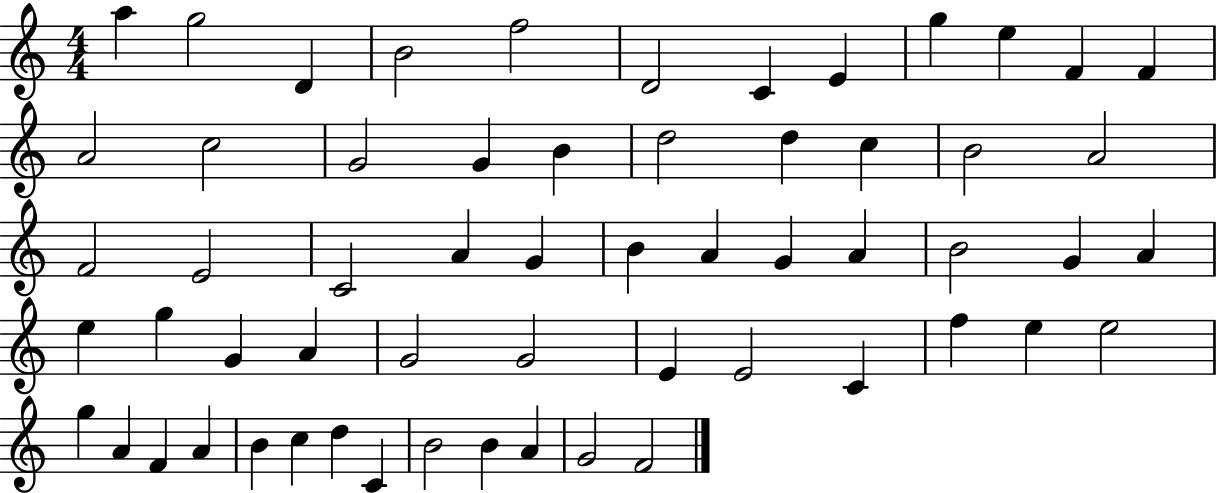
A5/q G5/h D4/q B4/h F5/h D4/h C4/q E4/q G5/q E5/q F4/q F4/q A4/h C5/h G4/h G4/q B4/q D5/h D5/q C5/q B4/h A4/h F4/h E4/h C4/h A4/q G4/q B4/q A4/q G4/q A4/q B4/h G4/q A4/q E5/q G5/q G4/q A4/q G4/h G4/h E4/q E4/h C4/q F5/q E5/q E5/h G5/q A4/q F4/q A4/q B4/q C5/q D5/q C4/q B4/h B4/q A4/q G4/h F4/h